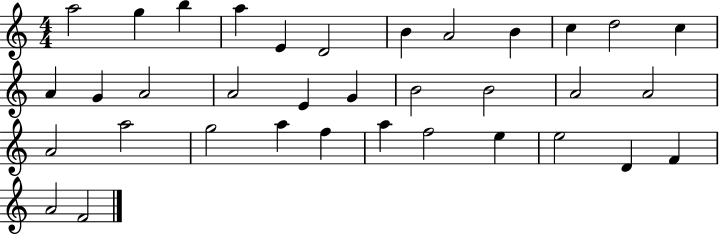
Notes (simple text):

A5/h G5/q B5/q A5/q E4/q D4/h B4/q A4/h B4/q C5/q D5/h C5/q A4/q G4/q A4/h A4/h E4/q G4/q B4/h B4/h A4/h A4/h A4/h A5/h G5/h A5/q F5/q A5/q F5/h E5/q E5/h D4/q F4/q A4/h F4/h